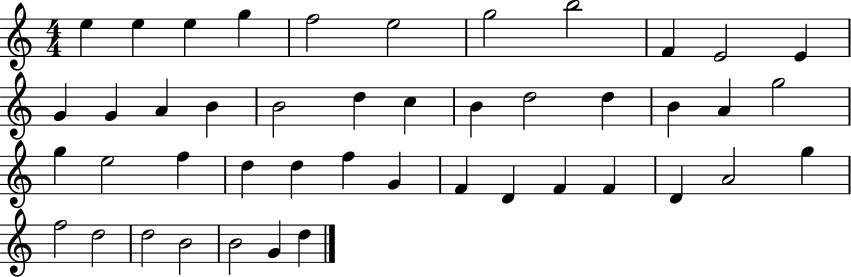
{
  \clef treble
  \numericTimeSignature
  \time 4/4
  \key c \major
  e''4 e''4 e''4 g''4 | f''2 e''2 | g''2 b''2 | f'4 e'2 e'4 | \break g'4 g'4 a'4 b'4 | b'2 d''4 c''4 | b'4 d''2 d''4 | b'4 a'4 g''2 | \break g''4 e''2 f''4 | d''4 d''4 f''4 g'4 | f'4 d'4 f'4 f'4 | d'4 a'2 g''4 | \break f''2 d''2 | d''2 b'2 | b'2 g'4 d''4 | \bar "|."
}